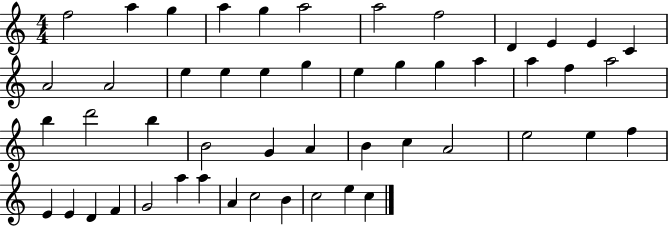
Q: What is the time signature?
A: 4/4